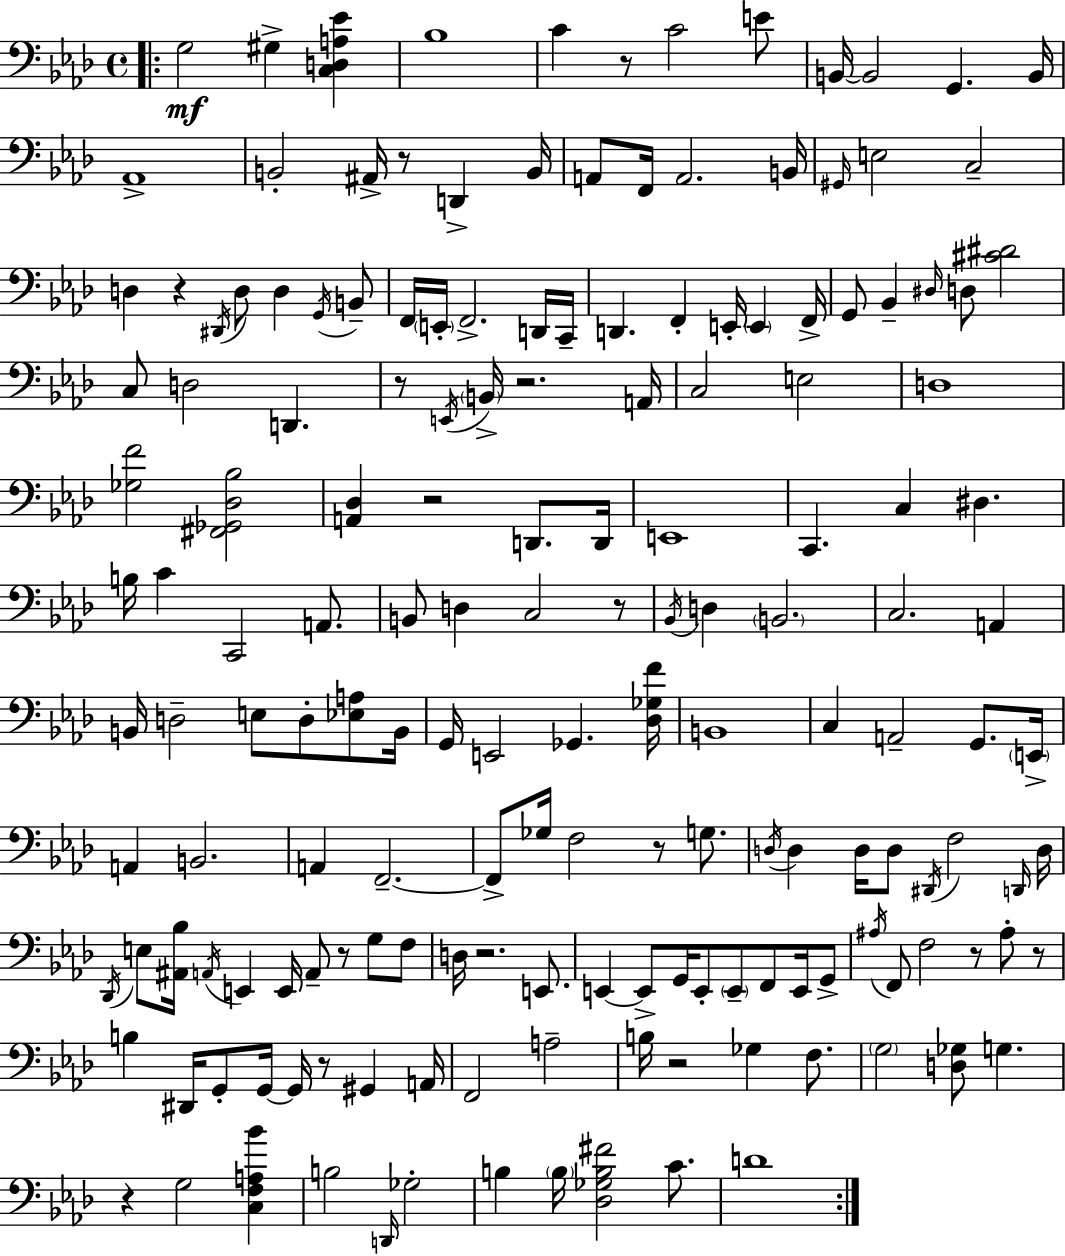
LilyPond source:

{
  \clef bass
  \time 4/4
  \defaultTimeSignature
  \key f \minor
  \repeat volta 2 { \bar ".|:" g2\mf gis4-> <c d a ees'>4 | bes1 | c'4 r8 c'2 e'8 | b,16~ b,2 g,4. b,16 | \break aes,1-> | b,2-. ais,16-> r8 d,4-> b,16 | a,8 f,16 a,2. b,16 | \grace { gis,16 } e2 c2-- | \break d4 r4 \acciaccatura { dis,16 } d8 d4 \acciaccatura { g,16 } b,8-- | f,16 \parenthesize e,16-. f,2.-> d,16 c,16-- | d,4. f,4-. e,16-. \parenthesize e,4 f,16-> | g,8 bes,4-- \grace { dis16 } d8 <cis' dis'>2 | \break c8 d2 d,4. | r8 \acciaccatura { e,16 } \parenthesize b,16-> r2. a,16 | c2 e2 | d1 | \break <ges f'>2 <fis, ges, des bes>2 | <a, des>4 r2 d,8. d,16 | e,1 | c,4. c4 dis4. | \break b16 c'4 c,2 a,8. | b,8 d4 c2 r8 | \acciaccatura { bes,16 } d4 \parenthesize b,2. | c2. a,4 | \break b,16 d2-- e8 d8-. <ees a>8 b,16 | g,16 e,2 ges,4. <des ges f'>16 | b,1 | c4 a,2-- g,8. \parenthesize e,16-> | \break a,4 b,2. | a,4 f,2.--~ | f,8-> ges16 f2 r8 g8. | \acciaccatura { d16 } d4 d16 d8 \acciaccatura { dis,16 } f2 \grace { d,16 } d16 | \break \acciaccatura { des,16 } e8 <ais, bes>16 \acciaccatura { a,16 } e,4 e,16 a,8-- r8 g8 f8 | d16 r2. e,8. | e,4~ e,8-> g,16 e,8-. \parenthesize e,8-- f,8 e,16 g,8-> | \acciaccatura { ais16 } f,8 f2 r8 ais8-. r8 | \break b4 dis,16 g,8-. g,16~ g,16 r8 gis,4 a,16 | f,2 a2-- | b16 r2 ges4 f8. | \parenthesize g2 <d ges>8 g4. | \break r4 g2 <c f a bes'>4 | b2 \grace { d,16 } ges2-. | b4 \parenthesize b16 <des ges b fis'>2 c'8. | d'1 | \break }
}